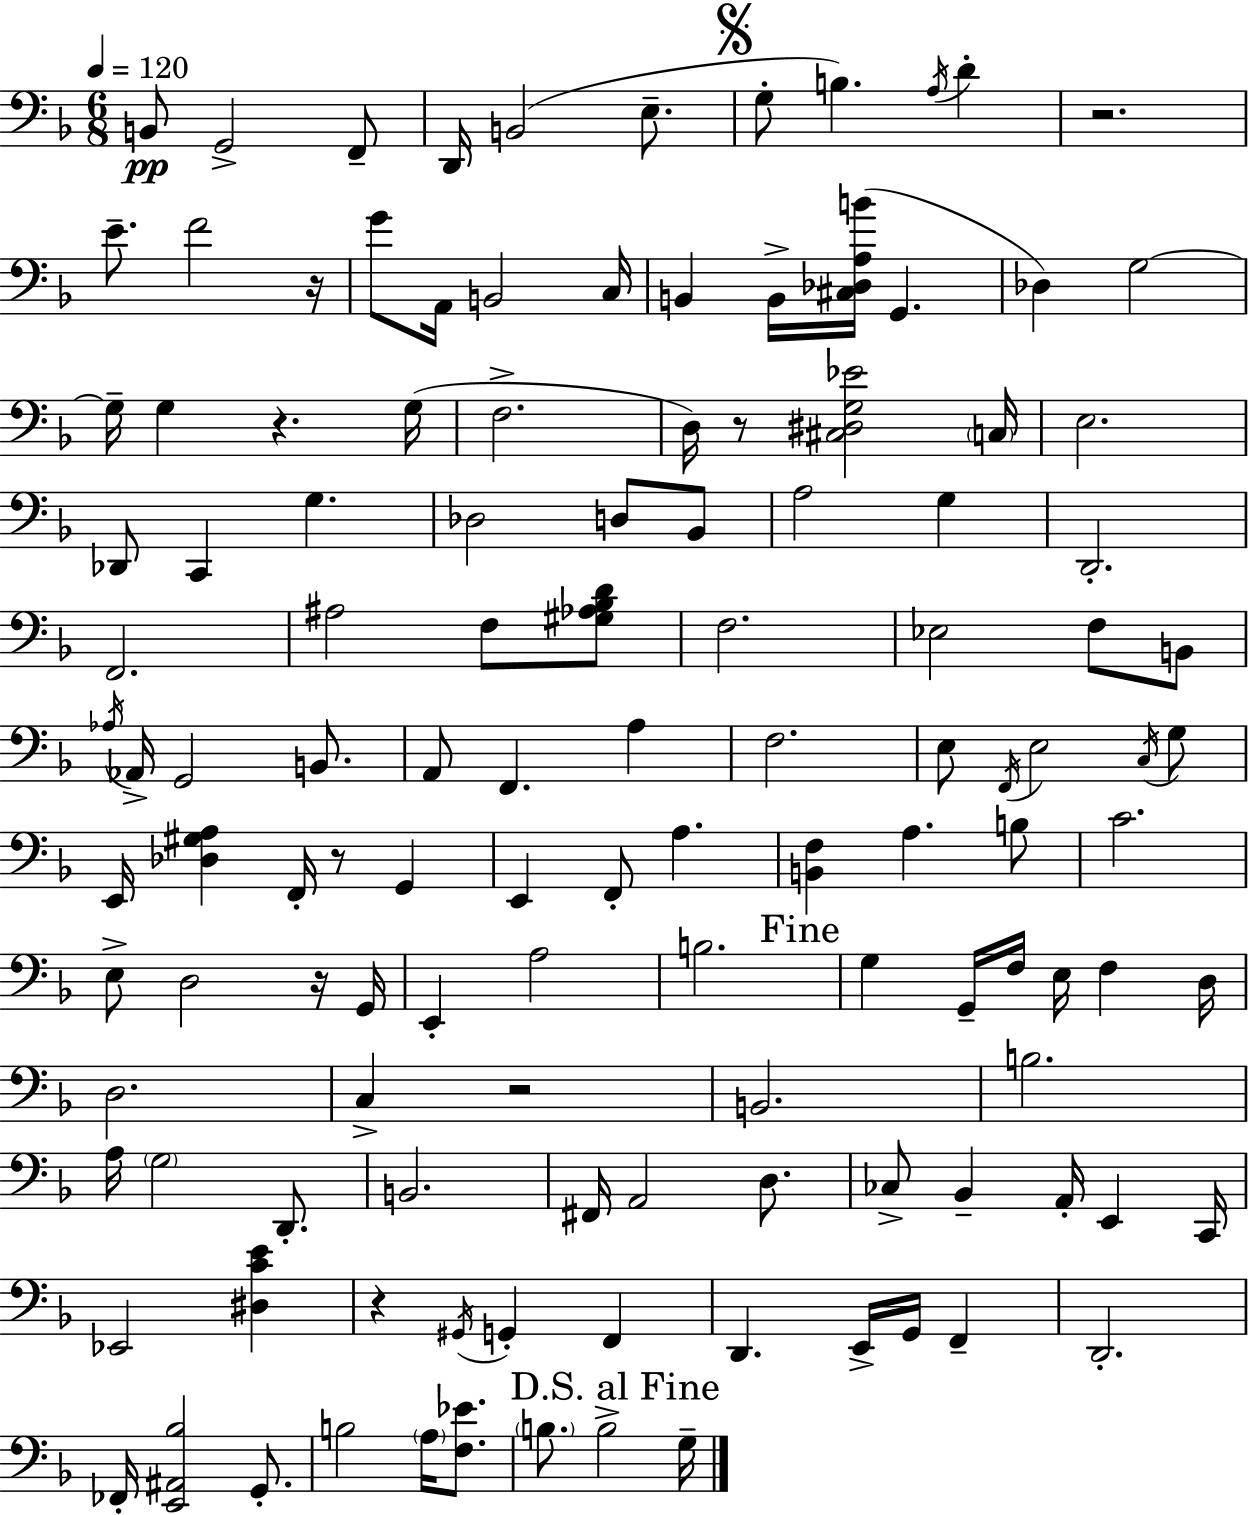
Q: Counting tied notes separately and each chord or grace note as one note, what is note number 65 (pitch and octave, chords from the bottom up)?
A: E2